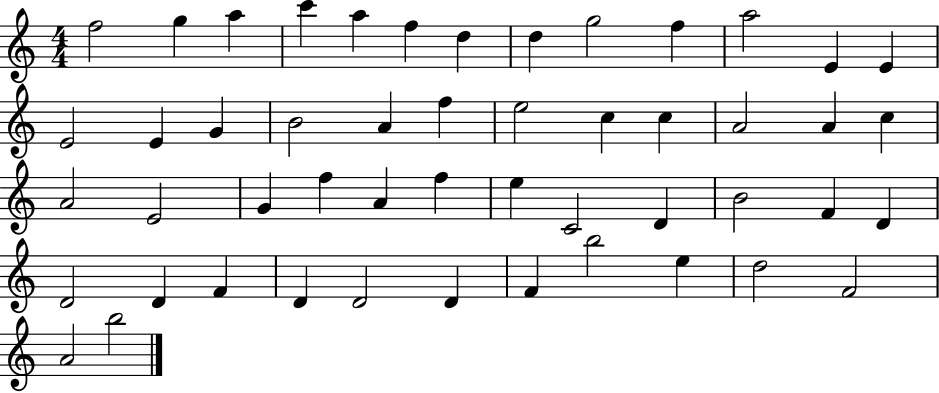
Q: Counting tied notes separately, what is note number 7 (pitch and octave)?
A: D5